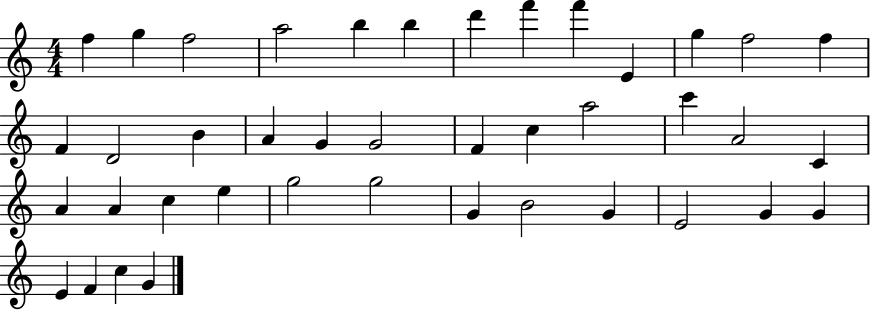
{
  \clef treble
  \numericTimeSignature
  \time 4/4
  \key c \major
  f''4 g''4 f''2 | a''2 b''4 b''4 | d'''4 f'''4 f'''4 e'4 | g''4 f''2 f''4 | \break f'4 d'2 b'4 | a'4 g'4 g'2 | f'4 c''4 a''2 | c'''4 a'2 c'4 | \break a'4 a'4 c''4 e''4 | g''2 g''2 | g'4 b'2 g'4 | e'2 g'4 g'4 | \break e'4 f'4 c''4 g'4 | \bar "|."
}